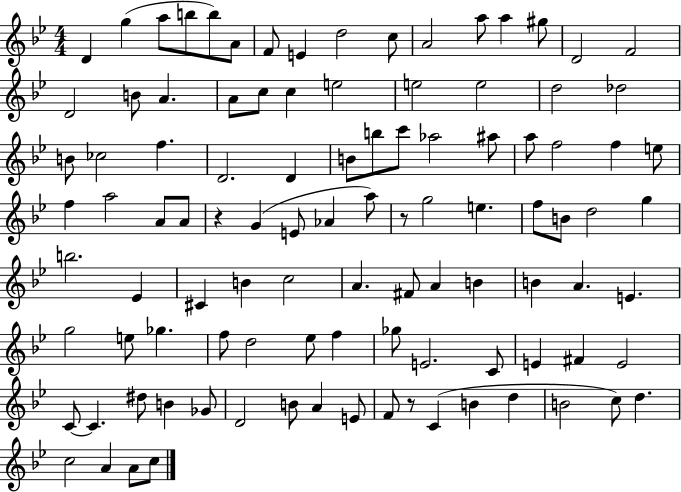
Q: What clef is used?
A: treble